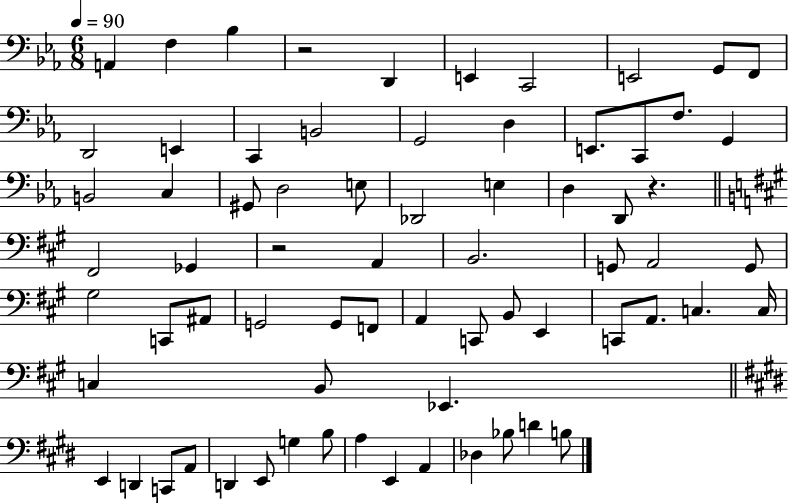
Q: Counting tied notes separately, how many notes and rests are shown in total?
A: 70